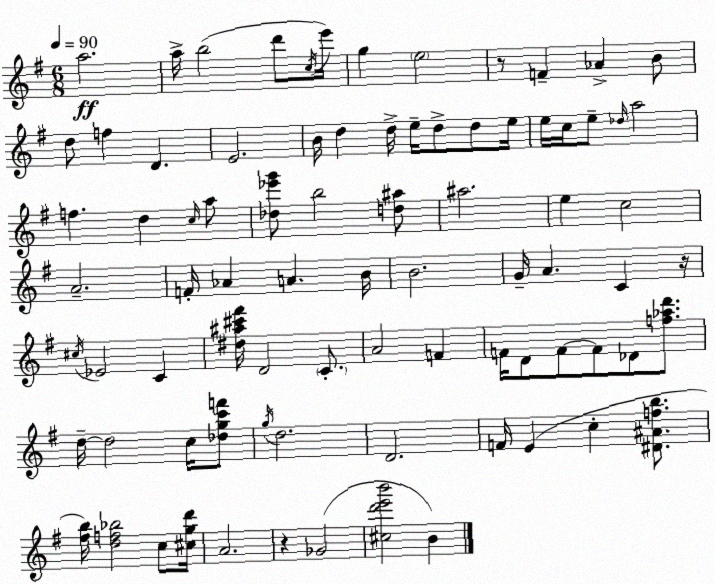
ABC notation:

X:1
T:
M:6/8
L:1/8
Q:1/4=90
K:G
!ff!a6 | !accent!a/2 (b4 d' {/c/2} e'/2) | g2 e4 | z !tenuto!=F2 !accent!_A2 B |
d =f2 D3 | E6 | B/2 d2 !accent!d/2 !tenuto!e/2 !accent!d d e/2 | e/2 c/2 !tenuto!e {_d/2} a4 |
=f3 d2 {c/2} a | [_d_e'g'] b4 [=d^a] | ^a6 | e2 c4 |
!tenuto!A6 | .=F/2 _A2 =A3 B/2 | B6 | !tenuto!G/2 A3 C2 z/2 |
{/^c/2} _E4 =C2 | [^d^a^c'f']/2 =D4 .=C3/2 | A4 =F2 | =F/2 D =F- =F _D [=f_a=d']3/2 |
!tenuto!d/2- d4 c/2 [_dgc'=f'] | {/g/2} d6 | D6 | =F/2 (E2 .c2 [^D^A=fb]3/2 |
[fb]/2) [d=f_b]4 c [^cgd']/2 | A6 | z2 (_G4 | [^cd'e'b']4 B2) |]